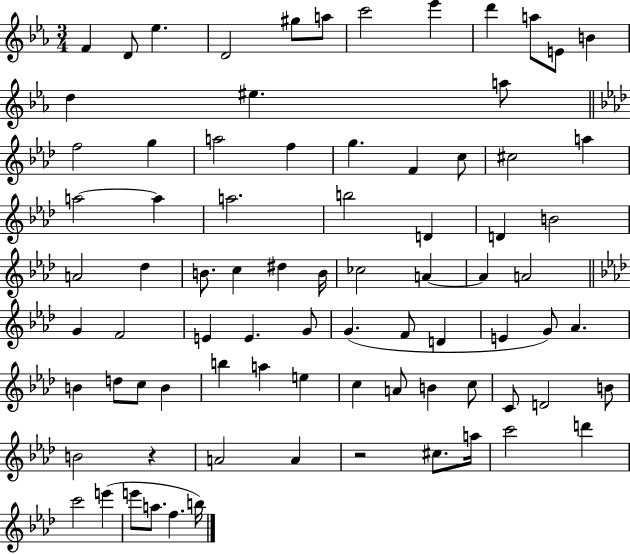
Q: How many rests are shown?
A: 2